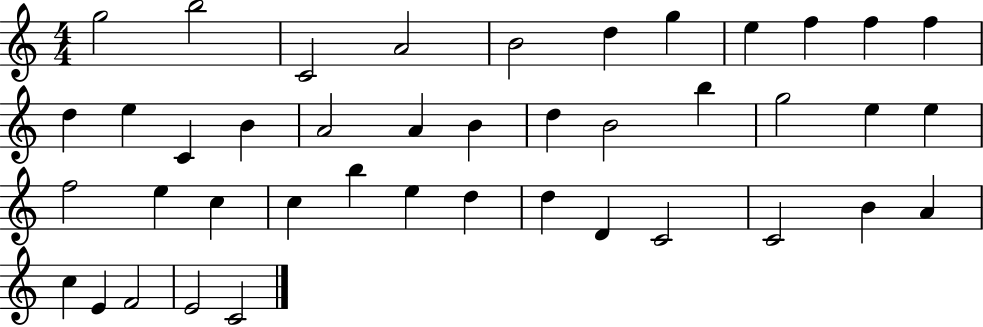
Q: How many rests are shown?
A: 0